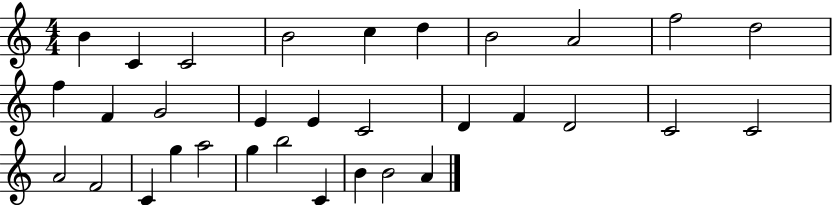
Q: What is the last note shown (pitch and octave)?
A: A4